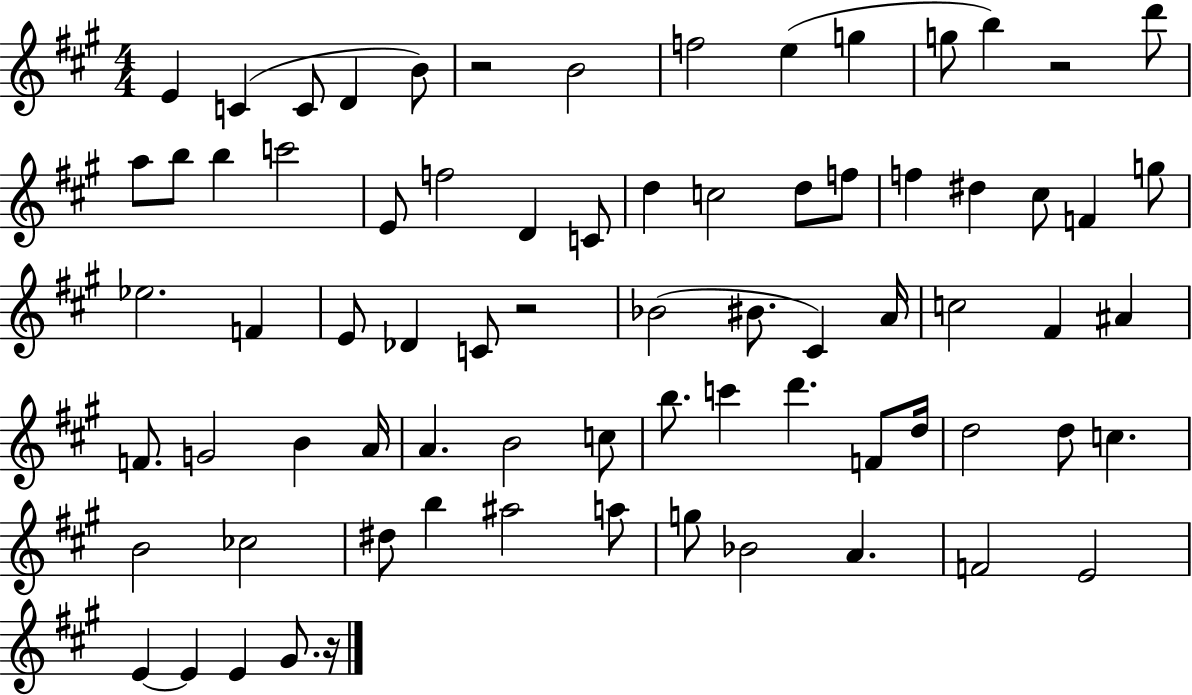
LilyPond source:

{
  \clef treble
  \numericTimeSignature
  \time 4/4
  \key a \major
  e'4 c'4( c'8 d'4 b'8) | r2 b'2 | f''2 e''4( g''4 | g''8 b''4) r2 d'''8 | \break a''8 b''8 b''4 c'''2 | e'8 f''2 d'4 c'8 | d''4 c''2 d''8 f''8 | f''4 dis''4 cis''8 f'4 g''8 | \break ees''2. f'4 | e'8 des'4 c'8 r2 | bes'2( bis'8. cis'4) a'16 | c''2 fis'4 ais'4 | \break f'8. g'2 b'4 a'16 | a'4. b'2 c''8 | b''8. c'''4 d'''4. f'8 d''16 | d''2 d''8 c''4. | \break b'2 ces''2 | dis''8 b''4 ais''2 a''8 | g''8 bes'2 a'4. | f'2 e'2 | \break e'4~ e'4 e'4 gis'8. r16 | \bar "|."
}